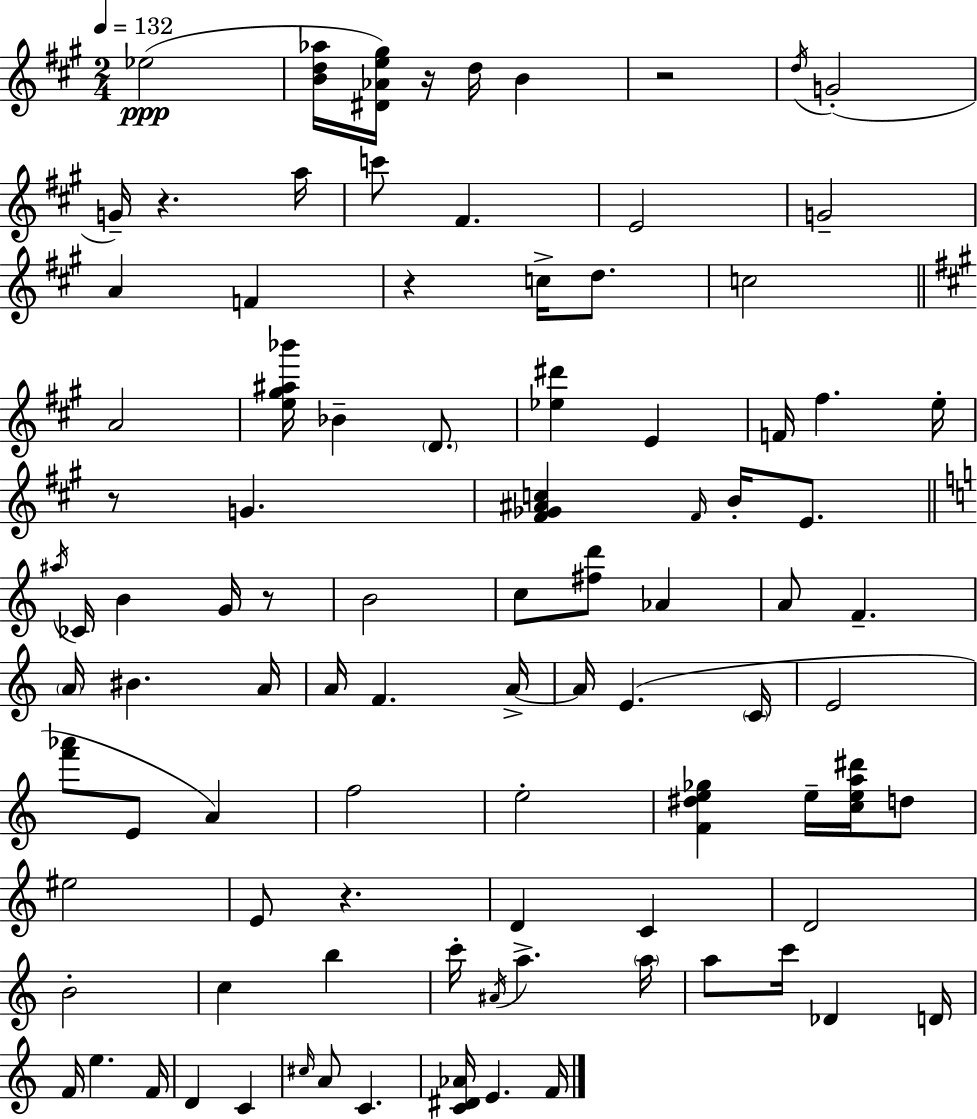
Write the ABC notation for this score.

X:1
T:
M:2/4
L:1/8
Q:1/4=132
K:A
(!ppp!_e4 | [Bd_a]/2 [^D_Aeg]/2) z/2 =d/2 B2 | z4 | {/d/2} (.=G4 |
!tenuto!=G/2) z3 a/2 | =c' F3 | E4 | !tenuto!=G4 |
A2 =F2 | z2 !accent!=c/2 d3/2 | =c4 ||
K:A
A4 | [eg^a_b']/2 !tenuto!_B2 D3/2 | [_e^d']2 =E2 | =F/2 ^f3 .e/2 |
z =G3 | [F_G^A=c]2 {F/2} .B/2 E3/2 ||
K:Am
{/^a/2} _C/2 B2 G/2 z | B4 | c [^fd'] _A2 | A !tenuto!F3 |
A/2 ^B3 A/2 | A/2 F3 !accent!A/2- | A/2 (E3 C/2 | E4 |
[f'_a'] E =A2) | f4 | .e4 | [F^de_g]2 !tenuto!e/2 [cea^d']/2 =d |
^e4 | E z3 | D2 C2 | D4 |
.B4 | c2 b2 | .c'/2 {/^A/2} !accent!=a3 =a/2 | a c'/2 _D2 =D/2 |
F/2 e3 F/2 | D2 C2 | {^c/2} A =C3 | [C^D_A]/2 E3 F/2 |]